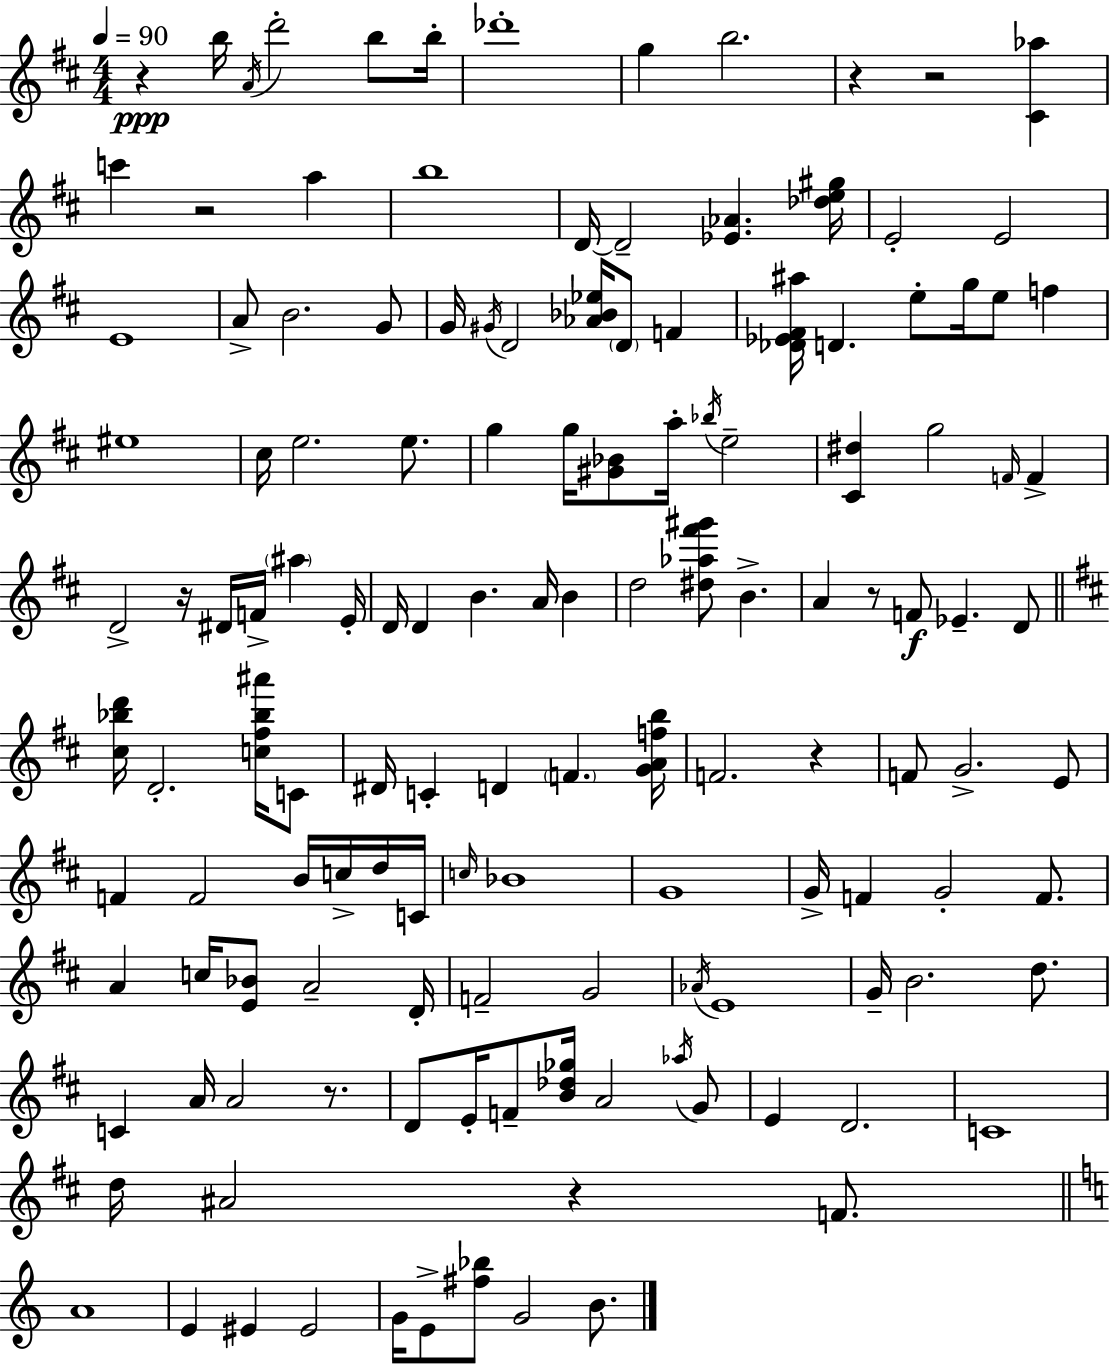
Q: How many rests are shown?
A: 9